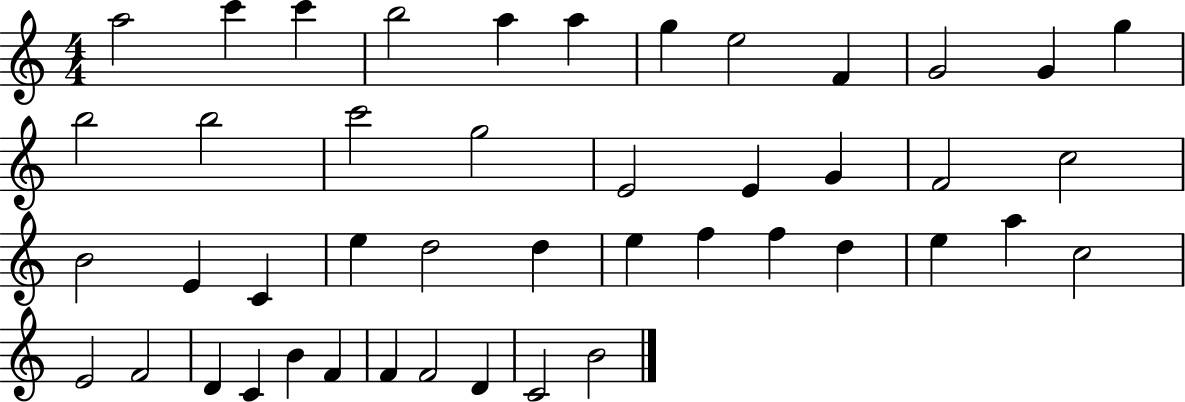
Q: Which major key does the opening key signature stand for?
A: C major